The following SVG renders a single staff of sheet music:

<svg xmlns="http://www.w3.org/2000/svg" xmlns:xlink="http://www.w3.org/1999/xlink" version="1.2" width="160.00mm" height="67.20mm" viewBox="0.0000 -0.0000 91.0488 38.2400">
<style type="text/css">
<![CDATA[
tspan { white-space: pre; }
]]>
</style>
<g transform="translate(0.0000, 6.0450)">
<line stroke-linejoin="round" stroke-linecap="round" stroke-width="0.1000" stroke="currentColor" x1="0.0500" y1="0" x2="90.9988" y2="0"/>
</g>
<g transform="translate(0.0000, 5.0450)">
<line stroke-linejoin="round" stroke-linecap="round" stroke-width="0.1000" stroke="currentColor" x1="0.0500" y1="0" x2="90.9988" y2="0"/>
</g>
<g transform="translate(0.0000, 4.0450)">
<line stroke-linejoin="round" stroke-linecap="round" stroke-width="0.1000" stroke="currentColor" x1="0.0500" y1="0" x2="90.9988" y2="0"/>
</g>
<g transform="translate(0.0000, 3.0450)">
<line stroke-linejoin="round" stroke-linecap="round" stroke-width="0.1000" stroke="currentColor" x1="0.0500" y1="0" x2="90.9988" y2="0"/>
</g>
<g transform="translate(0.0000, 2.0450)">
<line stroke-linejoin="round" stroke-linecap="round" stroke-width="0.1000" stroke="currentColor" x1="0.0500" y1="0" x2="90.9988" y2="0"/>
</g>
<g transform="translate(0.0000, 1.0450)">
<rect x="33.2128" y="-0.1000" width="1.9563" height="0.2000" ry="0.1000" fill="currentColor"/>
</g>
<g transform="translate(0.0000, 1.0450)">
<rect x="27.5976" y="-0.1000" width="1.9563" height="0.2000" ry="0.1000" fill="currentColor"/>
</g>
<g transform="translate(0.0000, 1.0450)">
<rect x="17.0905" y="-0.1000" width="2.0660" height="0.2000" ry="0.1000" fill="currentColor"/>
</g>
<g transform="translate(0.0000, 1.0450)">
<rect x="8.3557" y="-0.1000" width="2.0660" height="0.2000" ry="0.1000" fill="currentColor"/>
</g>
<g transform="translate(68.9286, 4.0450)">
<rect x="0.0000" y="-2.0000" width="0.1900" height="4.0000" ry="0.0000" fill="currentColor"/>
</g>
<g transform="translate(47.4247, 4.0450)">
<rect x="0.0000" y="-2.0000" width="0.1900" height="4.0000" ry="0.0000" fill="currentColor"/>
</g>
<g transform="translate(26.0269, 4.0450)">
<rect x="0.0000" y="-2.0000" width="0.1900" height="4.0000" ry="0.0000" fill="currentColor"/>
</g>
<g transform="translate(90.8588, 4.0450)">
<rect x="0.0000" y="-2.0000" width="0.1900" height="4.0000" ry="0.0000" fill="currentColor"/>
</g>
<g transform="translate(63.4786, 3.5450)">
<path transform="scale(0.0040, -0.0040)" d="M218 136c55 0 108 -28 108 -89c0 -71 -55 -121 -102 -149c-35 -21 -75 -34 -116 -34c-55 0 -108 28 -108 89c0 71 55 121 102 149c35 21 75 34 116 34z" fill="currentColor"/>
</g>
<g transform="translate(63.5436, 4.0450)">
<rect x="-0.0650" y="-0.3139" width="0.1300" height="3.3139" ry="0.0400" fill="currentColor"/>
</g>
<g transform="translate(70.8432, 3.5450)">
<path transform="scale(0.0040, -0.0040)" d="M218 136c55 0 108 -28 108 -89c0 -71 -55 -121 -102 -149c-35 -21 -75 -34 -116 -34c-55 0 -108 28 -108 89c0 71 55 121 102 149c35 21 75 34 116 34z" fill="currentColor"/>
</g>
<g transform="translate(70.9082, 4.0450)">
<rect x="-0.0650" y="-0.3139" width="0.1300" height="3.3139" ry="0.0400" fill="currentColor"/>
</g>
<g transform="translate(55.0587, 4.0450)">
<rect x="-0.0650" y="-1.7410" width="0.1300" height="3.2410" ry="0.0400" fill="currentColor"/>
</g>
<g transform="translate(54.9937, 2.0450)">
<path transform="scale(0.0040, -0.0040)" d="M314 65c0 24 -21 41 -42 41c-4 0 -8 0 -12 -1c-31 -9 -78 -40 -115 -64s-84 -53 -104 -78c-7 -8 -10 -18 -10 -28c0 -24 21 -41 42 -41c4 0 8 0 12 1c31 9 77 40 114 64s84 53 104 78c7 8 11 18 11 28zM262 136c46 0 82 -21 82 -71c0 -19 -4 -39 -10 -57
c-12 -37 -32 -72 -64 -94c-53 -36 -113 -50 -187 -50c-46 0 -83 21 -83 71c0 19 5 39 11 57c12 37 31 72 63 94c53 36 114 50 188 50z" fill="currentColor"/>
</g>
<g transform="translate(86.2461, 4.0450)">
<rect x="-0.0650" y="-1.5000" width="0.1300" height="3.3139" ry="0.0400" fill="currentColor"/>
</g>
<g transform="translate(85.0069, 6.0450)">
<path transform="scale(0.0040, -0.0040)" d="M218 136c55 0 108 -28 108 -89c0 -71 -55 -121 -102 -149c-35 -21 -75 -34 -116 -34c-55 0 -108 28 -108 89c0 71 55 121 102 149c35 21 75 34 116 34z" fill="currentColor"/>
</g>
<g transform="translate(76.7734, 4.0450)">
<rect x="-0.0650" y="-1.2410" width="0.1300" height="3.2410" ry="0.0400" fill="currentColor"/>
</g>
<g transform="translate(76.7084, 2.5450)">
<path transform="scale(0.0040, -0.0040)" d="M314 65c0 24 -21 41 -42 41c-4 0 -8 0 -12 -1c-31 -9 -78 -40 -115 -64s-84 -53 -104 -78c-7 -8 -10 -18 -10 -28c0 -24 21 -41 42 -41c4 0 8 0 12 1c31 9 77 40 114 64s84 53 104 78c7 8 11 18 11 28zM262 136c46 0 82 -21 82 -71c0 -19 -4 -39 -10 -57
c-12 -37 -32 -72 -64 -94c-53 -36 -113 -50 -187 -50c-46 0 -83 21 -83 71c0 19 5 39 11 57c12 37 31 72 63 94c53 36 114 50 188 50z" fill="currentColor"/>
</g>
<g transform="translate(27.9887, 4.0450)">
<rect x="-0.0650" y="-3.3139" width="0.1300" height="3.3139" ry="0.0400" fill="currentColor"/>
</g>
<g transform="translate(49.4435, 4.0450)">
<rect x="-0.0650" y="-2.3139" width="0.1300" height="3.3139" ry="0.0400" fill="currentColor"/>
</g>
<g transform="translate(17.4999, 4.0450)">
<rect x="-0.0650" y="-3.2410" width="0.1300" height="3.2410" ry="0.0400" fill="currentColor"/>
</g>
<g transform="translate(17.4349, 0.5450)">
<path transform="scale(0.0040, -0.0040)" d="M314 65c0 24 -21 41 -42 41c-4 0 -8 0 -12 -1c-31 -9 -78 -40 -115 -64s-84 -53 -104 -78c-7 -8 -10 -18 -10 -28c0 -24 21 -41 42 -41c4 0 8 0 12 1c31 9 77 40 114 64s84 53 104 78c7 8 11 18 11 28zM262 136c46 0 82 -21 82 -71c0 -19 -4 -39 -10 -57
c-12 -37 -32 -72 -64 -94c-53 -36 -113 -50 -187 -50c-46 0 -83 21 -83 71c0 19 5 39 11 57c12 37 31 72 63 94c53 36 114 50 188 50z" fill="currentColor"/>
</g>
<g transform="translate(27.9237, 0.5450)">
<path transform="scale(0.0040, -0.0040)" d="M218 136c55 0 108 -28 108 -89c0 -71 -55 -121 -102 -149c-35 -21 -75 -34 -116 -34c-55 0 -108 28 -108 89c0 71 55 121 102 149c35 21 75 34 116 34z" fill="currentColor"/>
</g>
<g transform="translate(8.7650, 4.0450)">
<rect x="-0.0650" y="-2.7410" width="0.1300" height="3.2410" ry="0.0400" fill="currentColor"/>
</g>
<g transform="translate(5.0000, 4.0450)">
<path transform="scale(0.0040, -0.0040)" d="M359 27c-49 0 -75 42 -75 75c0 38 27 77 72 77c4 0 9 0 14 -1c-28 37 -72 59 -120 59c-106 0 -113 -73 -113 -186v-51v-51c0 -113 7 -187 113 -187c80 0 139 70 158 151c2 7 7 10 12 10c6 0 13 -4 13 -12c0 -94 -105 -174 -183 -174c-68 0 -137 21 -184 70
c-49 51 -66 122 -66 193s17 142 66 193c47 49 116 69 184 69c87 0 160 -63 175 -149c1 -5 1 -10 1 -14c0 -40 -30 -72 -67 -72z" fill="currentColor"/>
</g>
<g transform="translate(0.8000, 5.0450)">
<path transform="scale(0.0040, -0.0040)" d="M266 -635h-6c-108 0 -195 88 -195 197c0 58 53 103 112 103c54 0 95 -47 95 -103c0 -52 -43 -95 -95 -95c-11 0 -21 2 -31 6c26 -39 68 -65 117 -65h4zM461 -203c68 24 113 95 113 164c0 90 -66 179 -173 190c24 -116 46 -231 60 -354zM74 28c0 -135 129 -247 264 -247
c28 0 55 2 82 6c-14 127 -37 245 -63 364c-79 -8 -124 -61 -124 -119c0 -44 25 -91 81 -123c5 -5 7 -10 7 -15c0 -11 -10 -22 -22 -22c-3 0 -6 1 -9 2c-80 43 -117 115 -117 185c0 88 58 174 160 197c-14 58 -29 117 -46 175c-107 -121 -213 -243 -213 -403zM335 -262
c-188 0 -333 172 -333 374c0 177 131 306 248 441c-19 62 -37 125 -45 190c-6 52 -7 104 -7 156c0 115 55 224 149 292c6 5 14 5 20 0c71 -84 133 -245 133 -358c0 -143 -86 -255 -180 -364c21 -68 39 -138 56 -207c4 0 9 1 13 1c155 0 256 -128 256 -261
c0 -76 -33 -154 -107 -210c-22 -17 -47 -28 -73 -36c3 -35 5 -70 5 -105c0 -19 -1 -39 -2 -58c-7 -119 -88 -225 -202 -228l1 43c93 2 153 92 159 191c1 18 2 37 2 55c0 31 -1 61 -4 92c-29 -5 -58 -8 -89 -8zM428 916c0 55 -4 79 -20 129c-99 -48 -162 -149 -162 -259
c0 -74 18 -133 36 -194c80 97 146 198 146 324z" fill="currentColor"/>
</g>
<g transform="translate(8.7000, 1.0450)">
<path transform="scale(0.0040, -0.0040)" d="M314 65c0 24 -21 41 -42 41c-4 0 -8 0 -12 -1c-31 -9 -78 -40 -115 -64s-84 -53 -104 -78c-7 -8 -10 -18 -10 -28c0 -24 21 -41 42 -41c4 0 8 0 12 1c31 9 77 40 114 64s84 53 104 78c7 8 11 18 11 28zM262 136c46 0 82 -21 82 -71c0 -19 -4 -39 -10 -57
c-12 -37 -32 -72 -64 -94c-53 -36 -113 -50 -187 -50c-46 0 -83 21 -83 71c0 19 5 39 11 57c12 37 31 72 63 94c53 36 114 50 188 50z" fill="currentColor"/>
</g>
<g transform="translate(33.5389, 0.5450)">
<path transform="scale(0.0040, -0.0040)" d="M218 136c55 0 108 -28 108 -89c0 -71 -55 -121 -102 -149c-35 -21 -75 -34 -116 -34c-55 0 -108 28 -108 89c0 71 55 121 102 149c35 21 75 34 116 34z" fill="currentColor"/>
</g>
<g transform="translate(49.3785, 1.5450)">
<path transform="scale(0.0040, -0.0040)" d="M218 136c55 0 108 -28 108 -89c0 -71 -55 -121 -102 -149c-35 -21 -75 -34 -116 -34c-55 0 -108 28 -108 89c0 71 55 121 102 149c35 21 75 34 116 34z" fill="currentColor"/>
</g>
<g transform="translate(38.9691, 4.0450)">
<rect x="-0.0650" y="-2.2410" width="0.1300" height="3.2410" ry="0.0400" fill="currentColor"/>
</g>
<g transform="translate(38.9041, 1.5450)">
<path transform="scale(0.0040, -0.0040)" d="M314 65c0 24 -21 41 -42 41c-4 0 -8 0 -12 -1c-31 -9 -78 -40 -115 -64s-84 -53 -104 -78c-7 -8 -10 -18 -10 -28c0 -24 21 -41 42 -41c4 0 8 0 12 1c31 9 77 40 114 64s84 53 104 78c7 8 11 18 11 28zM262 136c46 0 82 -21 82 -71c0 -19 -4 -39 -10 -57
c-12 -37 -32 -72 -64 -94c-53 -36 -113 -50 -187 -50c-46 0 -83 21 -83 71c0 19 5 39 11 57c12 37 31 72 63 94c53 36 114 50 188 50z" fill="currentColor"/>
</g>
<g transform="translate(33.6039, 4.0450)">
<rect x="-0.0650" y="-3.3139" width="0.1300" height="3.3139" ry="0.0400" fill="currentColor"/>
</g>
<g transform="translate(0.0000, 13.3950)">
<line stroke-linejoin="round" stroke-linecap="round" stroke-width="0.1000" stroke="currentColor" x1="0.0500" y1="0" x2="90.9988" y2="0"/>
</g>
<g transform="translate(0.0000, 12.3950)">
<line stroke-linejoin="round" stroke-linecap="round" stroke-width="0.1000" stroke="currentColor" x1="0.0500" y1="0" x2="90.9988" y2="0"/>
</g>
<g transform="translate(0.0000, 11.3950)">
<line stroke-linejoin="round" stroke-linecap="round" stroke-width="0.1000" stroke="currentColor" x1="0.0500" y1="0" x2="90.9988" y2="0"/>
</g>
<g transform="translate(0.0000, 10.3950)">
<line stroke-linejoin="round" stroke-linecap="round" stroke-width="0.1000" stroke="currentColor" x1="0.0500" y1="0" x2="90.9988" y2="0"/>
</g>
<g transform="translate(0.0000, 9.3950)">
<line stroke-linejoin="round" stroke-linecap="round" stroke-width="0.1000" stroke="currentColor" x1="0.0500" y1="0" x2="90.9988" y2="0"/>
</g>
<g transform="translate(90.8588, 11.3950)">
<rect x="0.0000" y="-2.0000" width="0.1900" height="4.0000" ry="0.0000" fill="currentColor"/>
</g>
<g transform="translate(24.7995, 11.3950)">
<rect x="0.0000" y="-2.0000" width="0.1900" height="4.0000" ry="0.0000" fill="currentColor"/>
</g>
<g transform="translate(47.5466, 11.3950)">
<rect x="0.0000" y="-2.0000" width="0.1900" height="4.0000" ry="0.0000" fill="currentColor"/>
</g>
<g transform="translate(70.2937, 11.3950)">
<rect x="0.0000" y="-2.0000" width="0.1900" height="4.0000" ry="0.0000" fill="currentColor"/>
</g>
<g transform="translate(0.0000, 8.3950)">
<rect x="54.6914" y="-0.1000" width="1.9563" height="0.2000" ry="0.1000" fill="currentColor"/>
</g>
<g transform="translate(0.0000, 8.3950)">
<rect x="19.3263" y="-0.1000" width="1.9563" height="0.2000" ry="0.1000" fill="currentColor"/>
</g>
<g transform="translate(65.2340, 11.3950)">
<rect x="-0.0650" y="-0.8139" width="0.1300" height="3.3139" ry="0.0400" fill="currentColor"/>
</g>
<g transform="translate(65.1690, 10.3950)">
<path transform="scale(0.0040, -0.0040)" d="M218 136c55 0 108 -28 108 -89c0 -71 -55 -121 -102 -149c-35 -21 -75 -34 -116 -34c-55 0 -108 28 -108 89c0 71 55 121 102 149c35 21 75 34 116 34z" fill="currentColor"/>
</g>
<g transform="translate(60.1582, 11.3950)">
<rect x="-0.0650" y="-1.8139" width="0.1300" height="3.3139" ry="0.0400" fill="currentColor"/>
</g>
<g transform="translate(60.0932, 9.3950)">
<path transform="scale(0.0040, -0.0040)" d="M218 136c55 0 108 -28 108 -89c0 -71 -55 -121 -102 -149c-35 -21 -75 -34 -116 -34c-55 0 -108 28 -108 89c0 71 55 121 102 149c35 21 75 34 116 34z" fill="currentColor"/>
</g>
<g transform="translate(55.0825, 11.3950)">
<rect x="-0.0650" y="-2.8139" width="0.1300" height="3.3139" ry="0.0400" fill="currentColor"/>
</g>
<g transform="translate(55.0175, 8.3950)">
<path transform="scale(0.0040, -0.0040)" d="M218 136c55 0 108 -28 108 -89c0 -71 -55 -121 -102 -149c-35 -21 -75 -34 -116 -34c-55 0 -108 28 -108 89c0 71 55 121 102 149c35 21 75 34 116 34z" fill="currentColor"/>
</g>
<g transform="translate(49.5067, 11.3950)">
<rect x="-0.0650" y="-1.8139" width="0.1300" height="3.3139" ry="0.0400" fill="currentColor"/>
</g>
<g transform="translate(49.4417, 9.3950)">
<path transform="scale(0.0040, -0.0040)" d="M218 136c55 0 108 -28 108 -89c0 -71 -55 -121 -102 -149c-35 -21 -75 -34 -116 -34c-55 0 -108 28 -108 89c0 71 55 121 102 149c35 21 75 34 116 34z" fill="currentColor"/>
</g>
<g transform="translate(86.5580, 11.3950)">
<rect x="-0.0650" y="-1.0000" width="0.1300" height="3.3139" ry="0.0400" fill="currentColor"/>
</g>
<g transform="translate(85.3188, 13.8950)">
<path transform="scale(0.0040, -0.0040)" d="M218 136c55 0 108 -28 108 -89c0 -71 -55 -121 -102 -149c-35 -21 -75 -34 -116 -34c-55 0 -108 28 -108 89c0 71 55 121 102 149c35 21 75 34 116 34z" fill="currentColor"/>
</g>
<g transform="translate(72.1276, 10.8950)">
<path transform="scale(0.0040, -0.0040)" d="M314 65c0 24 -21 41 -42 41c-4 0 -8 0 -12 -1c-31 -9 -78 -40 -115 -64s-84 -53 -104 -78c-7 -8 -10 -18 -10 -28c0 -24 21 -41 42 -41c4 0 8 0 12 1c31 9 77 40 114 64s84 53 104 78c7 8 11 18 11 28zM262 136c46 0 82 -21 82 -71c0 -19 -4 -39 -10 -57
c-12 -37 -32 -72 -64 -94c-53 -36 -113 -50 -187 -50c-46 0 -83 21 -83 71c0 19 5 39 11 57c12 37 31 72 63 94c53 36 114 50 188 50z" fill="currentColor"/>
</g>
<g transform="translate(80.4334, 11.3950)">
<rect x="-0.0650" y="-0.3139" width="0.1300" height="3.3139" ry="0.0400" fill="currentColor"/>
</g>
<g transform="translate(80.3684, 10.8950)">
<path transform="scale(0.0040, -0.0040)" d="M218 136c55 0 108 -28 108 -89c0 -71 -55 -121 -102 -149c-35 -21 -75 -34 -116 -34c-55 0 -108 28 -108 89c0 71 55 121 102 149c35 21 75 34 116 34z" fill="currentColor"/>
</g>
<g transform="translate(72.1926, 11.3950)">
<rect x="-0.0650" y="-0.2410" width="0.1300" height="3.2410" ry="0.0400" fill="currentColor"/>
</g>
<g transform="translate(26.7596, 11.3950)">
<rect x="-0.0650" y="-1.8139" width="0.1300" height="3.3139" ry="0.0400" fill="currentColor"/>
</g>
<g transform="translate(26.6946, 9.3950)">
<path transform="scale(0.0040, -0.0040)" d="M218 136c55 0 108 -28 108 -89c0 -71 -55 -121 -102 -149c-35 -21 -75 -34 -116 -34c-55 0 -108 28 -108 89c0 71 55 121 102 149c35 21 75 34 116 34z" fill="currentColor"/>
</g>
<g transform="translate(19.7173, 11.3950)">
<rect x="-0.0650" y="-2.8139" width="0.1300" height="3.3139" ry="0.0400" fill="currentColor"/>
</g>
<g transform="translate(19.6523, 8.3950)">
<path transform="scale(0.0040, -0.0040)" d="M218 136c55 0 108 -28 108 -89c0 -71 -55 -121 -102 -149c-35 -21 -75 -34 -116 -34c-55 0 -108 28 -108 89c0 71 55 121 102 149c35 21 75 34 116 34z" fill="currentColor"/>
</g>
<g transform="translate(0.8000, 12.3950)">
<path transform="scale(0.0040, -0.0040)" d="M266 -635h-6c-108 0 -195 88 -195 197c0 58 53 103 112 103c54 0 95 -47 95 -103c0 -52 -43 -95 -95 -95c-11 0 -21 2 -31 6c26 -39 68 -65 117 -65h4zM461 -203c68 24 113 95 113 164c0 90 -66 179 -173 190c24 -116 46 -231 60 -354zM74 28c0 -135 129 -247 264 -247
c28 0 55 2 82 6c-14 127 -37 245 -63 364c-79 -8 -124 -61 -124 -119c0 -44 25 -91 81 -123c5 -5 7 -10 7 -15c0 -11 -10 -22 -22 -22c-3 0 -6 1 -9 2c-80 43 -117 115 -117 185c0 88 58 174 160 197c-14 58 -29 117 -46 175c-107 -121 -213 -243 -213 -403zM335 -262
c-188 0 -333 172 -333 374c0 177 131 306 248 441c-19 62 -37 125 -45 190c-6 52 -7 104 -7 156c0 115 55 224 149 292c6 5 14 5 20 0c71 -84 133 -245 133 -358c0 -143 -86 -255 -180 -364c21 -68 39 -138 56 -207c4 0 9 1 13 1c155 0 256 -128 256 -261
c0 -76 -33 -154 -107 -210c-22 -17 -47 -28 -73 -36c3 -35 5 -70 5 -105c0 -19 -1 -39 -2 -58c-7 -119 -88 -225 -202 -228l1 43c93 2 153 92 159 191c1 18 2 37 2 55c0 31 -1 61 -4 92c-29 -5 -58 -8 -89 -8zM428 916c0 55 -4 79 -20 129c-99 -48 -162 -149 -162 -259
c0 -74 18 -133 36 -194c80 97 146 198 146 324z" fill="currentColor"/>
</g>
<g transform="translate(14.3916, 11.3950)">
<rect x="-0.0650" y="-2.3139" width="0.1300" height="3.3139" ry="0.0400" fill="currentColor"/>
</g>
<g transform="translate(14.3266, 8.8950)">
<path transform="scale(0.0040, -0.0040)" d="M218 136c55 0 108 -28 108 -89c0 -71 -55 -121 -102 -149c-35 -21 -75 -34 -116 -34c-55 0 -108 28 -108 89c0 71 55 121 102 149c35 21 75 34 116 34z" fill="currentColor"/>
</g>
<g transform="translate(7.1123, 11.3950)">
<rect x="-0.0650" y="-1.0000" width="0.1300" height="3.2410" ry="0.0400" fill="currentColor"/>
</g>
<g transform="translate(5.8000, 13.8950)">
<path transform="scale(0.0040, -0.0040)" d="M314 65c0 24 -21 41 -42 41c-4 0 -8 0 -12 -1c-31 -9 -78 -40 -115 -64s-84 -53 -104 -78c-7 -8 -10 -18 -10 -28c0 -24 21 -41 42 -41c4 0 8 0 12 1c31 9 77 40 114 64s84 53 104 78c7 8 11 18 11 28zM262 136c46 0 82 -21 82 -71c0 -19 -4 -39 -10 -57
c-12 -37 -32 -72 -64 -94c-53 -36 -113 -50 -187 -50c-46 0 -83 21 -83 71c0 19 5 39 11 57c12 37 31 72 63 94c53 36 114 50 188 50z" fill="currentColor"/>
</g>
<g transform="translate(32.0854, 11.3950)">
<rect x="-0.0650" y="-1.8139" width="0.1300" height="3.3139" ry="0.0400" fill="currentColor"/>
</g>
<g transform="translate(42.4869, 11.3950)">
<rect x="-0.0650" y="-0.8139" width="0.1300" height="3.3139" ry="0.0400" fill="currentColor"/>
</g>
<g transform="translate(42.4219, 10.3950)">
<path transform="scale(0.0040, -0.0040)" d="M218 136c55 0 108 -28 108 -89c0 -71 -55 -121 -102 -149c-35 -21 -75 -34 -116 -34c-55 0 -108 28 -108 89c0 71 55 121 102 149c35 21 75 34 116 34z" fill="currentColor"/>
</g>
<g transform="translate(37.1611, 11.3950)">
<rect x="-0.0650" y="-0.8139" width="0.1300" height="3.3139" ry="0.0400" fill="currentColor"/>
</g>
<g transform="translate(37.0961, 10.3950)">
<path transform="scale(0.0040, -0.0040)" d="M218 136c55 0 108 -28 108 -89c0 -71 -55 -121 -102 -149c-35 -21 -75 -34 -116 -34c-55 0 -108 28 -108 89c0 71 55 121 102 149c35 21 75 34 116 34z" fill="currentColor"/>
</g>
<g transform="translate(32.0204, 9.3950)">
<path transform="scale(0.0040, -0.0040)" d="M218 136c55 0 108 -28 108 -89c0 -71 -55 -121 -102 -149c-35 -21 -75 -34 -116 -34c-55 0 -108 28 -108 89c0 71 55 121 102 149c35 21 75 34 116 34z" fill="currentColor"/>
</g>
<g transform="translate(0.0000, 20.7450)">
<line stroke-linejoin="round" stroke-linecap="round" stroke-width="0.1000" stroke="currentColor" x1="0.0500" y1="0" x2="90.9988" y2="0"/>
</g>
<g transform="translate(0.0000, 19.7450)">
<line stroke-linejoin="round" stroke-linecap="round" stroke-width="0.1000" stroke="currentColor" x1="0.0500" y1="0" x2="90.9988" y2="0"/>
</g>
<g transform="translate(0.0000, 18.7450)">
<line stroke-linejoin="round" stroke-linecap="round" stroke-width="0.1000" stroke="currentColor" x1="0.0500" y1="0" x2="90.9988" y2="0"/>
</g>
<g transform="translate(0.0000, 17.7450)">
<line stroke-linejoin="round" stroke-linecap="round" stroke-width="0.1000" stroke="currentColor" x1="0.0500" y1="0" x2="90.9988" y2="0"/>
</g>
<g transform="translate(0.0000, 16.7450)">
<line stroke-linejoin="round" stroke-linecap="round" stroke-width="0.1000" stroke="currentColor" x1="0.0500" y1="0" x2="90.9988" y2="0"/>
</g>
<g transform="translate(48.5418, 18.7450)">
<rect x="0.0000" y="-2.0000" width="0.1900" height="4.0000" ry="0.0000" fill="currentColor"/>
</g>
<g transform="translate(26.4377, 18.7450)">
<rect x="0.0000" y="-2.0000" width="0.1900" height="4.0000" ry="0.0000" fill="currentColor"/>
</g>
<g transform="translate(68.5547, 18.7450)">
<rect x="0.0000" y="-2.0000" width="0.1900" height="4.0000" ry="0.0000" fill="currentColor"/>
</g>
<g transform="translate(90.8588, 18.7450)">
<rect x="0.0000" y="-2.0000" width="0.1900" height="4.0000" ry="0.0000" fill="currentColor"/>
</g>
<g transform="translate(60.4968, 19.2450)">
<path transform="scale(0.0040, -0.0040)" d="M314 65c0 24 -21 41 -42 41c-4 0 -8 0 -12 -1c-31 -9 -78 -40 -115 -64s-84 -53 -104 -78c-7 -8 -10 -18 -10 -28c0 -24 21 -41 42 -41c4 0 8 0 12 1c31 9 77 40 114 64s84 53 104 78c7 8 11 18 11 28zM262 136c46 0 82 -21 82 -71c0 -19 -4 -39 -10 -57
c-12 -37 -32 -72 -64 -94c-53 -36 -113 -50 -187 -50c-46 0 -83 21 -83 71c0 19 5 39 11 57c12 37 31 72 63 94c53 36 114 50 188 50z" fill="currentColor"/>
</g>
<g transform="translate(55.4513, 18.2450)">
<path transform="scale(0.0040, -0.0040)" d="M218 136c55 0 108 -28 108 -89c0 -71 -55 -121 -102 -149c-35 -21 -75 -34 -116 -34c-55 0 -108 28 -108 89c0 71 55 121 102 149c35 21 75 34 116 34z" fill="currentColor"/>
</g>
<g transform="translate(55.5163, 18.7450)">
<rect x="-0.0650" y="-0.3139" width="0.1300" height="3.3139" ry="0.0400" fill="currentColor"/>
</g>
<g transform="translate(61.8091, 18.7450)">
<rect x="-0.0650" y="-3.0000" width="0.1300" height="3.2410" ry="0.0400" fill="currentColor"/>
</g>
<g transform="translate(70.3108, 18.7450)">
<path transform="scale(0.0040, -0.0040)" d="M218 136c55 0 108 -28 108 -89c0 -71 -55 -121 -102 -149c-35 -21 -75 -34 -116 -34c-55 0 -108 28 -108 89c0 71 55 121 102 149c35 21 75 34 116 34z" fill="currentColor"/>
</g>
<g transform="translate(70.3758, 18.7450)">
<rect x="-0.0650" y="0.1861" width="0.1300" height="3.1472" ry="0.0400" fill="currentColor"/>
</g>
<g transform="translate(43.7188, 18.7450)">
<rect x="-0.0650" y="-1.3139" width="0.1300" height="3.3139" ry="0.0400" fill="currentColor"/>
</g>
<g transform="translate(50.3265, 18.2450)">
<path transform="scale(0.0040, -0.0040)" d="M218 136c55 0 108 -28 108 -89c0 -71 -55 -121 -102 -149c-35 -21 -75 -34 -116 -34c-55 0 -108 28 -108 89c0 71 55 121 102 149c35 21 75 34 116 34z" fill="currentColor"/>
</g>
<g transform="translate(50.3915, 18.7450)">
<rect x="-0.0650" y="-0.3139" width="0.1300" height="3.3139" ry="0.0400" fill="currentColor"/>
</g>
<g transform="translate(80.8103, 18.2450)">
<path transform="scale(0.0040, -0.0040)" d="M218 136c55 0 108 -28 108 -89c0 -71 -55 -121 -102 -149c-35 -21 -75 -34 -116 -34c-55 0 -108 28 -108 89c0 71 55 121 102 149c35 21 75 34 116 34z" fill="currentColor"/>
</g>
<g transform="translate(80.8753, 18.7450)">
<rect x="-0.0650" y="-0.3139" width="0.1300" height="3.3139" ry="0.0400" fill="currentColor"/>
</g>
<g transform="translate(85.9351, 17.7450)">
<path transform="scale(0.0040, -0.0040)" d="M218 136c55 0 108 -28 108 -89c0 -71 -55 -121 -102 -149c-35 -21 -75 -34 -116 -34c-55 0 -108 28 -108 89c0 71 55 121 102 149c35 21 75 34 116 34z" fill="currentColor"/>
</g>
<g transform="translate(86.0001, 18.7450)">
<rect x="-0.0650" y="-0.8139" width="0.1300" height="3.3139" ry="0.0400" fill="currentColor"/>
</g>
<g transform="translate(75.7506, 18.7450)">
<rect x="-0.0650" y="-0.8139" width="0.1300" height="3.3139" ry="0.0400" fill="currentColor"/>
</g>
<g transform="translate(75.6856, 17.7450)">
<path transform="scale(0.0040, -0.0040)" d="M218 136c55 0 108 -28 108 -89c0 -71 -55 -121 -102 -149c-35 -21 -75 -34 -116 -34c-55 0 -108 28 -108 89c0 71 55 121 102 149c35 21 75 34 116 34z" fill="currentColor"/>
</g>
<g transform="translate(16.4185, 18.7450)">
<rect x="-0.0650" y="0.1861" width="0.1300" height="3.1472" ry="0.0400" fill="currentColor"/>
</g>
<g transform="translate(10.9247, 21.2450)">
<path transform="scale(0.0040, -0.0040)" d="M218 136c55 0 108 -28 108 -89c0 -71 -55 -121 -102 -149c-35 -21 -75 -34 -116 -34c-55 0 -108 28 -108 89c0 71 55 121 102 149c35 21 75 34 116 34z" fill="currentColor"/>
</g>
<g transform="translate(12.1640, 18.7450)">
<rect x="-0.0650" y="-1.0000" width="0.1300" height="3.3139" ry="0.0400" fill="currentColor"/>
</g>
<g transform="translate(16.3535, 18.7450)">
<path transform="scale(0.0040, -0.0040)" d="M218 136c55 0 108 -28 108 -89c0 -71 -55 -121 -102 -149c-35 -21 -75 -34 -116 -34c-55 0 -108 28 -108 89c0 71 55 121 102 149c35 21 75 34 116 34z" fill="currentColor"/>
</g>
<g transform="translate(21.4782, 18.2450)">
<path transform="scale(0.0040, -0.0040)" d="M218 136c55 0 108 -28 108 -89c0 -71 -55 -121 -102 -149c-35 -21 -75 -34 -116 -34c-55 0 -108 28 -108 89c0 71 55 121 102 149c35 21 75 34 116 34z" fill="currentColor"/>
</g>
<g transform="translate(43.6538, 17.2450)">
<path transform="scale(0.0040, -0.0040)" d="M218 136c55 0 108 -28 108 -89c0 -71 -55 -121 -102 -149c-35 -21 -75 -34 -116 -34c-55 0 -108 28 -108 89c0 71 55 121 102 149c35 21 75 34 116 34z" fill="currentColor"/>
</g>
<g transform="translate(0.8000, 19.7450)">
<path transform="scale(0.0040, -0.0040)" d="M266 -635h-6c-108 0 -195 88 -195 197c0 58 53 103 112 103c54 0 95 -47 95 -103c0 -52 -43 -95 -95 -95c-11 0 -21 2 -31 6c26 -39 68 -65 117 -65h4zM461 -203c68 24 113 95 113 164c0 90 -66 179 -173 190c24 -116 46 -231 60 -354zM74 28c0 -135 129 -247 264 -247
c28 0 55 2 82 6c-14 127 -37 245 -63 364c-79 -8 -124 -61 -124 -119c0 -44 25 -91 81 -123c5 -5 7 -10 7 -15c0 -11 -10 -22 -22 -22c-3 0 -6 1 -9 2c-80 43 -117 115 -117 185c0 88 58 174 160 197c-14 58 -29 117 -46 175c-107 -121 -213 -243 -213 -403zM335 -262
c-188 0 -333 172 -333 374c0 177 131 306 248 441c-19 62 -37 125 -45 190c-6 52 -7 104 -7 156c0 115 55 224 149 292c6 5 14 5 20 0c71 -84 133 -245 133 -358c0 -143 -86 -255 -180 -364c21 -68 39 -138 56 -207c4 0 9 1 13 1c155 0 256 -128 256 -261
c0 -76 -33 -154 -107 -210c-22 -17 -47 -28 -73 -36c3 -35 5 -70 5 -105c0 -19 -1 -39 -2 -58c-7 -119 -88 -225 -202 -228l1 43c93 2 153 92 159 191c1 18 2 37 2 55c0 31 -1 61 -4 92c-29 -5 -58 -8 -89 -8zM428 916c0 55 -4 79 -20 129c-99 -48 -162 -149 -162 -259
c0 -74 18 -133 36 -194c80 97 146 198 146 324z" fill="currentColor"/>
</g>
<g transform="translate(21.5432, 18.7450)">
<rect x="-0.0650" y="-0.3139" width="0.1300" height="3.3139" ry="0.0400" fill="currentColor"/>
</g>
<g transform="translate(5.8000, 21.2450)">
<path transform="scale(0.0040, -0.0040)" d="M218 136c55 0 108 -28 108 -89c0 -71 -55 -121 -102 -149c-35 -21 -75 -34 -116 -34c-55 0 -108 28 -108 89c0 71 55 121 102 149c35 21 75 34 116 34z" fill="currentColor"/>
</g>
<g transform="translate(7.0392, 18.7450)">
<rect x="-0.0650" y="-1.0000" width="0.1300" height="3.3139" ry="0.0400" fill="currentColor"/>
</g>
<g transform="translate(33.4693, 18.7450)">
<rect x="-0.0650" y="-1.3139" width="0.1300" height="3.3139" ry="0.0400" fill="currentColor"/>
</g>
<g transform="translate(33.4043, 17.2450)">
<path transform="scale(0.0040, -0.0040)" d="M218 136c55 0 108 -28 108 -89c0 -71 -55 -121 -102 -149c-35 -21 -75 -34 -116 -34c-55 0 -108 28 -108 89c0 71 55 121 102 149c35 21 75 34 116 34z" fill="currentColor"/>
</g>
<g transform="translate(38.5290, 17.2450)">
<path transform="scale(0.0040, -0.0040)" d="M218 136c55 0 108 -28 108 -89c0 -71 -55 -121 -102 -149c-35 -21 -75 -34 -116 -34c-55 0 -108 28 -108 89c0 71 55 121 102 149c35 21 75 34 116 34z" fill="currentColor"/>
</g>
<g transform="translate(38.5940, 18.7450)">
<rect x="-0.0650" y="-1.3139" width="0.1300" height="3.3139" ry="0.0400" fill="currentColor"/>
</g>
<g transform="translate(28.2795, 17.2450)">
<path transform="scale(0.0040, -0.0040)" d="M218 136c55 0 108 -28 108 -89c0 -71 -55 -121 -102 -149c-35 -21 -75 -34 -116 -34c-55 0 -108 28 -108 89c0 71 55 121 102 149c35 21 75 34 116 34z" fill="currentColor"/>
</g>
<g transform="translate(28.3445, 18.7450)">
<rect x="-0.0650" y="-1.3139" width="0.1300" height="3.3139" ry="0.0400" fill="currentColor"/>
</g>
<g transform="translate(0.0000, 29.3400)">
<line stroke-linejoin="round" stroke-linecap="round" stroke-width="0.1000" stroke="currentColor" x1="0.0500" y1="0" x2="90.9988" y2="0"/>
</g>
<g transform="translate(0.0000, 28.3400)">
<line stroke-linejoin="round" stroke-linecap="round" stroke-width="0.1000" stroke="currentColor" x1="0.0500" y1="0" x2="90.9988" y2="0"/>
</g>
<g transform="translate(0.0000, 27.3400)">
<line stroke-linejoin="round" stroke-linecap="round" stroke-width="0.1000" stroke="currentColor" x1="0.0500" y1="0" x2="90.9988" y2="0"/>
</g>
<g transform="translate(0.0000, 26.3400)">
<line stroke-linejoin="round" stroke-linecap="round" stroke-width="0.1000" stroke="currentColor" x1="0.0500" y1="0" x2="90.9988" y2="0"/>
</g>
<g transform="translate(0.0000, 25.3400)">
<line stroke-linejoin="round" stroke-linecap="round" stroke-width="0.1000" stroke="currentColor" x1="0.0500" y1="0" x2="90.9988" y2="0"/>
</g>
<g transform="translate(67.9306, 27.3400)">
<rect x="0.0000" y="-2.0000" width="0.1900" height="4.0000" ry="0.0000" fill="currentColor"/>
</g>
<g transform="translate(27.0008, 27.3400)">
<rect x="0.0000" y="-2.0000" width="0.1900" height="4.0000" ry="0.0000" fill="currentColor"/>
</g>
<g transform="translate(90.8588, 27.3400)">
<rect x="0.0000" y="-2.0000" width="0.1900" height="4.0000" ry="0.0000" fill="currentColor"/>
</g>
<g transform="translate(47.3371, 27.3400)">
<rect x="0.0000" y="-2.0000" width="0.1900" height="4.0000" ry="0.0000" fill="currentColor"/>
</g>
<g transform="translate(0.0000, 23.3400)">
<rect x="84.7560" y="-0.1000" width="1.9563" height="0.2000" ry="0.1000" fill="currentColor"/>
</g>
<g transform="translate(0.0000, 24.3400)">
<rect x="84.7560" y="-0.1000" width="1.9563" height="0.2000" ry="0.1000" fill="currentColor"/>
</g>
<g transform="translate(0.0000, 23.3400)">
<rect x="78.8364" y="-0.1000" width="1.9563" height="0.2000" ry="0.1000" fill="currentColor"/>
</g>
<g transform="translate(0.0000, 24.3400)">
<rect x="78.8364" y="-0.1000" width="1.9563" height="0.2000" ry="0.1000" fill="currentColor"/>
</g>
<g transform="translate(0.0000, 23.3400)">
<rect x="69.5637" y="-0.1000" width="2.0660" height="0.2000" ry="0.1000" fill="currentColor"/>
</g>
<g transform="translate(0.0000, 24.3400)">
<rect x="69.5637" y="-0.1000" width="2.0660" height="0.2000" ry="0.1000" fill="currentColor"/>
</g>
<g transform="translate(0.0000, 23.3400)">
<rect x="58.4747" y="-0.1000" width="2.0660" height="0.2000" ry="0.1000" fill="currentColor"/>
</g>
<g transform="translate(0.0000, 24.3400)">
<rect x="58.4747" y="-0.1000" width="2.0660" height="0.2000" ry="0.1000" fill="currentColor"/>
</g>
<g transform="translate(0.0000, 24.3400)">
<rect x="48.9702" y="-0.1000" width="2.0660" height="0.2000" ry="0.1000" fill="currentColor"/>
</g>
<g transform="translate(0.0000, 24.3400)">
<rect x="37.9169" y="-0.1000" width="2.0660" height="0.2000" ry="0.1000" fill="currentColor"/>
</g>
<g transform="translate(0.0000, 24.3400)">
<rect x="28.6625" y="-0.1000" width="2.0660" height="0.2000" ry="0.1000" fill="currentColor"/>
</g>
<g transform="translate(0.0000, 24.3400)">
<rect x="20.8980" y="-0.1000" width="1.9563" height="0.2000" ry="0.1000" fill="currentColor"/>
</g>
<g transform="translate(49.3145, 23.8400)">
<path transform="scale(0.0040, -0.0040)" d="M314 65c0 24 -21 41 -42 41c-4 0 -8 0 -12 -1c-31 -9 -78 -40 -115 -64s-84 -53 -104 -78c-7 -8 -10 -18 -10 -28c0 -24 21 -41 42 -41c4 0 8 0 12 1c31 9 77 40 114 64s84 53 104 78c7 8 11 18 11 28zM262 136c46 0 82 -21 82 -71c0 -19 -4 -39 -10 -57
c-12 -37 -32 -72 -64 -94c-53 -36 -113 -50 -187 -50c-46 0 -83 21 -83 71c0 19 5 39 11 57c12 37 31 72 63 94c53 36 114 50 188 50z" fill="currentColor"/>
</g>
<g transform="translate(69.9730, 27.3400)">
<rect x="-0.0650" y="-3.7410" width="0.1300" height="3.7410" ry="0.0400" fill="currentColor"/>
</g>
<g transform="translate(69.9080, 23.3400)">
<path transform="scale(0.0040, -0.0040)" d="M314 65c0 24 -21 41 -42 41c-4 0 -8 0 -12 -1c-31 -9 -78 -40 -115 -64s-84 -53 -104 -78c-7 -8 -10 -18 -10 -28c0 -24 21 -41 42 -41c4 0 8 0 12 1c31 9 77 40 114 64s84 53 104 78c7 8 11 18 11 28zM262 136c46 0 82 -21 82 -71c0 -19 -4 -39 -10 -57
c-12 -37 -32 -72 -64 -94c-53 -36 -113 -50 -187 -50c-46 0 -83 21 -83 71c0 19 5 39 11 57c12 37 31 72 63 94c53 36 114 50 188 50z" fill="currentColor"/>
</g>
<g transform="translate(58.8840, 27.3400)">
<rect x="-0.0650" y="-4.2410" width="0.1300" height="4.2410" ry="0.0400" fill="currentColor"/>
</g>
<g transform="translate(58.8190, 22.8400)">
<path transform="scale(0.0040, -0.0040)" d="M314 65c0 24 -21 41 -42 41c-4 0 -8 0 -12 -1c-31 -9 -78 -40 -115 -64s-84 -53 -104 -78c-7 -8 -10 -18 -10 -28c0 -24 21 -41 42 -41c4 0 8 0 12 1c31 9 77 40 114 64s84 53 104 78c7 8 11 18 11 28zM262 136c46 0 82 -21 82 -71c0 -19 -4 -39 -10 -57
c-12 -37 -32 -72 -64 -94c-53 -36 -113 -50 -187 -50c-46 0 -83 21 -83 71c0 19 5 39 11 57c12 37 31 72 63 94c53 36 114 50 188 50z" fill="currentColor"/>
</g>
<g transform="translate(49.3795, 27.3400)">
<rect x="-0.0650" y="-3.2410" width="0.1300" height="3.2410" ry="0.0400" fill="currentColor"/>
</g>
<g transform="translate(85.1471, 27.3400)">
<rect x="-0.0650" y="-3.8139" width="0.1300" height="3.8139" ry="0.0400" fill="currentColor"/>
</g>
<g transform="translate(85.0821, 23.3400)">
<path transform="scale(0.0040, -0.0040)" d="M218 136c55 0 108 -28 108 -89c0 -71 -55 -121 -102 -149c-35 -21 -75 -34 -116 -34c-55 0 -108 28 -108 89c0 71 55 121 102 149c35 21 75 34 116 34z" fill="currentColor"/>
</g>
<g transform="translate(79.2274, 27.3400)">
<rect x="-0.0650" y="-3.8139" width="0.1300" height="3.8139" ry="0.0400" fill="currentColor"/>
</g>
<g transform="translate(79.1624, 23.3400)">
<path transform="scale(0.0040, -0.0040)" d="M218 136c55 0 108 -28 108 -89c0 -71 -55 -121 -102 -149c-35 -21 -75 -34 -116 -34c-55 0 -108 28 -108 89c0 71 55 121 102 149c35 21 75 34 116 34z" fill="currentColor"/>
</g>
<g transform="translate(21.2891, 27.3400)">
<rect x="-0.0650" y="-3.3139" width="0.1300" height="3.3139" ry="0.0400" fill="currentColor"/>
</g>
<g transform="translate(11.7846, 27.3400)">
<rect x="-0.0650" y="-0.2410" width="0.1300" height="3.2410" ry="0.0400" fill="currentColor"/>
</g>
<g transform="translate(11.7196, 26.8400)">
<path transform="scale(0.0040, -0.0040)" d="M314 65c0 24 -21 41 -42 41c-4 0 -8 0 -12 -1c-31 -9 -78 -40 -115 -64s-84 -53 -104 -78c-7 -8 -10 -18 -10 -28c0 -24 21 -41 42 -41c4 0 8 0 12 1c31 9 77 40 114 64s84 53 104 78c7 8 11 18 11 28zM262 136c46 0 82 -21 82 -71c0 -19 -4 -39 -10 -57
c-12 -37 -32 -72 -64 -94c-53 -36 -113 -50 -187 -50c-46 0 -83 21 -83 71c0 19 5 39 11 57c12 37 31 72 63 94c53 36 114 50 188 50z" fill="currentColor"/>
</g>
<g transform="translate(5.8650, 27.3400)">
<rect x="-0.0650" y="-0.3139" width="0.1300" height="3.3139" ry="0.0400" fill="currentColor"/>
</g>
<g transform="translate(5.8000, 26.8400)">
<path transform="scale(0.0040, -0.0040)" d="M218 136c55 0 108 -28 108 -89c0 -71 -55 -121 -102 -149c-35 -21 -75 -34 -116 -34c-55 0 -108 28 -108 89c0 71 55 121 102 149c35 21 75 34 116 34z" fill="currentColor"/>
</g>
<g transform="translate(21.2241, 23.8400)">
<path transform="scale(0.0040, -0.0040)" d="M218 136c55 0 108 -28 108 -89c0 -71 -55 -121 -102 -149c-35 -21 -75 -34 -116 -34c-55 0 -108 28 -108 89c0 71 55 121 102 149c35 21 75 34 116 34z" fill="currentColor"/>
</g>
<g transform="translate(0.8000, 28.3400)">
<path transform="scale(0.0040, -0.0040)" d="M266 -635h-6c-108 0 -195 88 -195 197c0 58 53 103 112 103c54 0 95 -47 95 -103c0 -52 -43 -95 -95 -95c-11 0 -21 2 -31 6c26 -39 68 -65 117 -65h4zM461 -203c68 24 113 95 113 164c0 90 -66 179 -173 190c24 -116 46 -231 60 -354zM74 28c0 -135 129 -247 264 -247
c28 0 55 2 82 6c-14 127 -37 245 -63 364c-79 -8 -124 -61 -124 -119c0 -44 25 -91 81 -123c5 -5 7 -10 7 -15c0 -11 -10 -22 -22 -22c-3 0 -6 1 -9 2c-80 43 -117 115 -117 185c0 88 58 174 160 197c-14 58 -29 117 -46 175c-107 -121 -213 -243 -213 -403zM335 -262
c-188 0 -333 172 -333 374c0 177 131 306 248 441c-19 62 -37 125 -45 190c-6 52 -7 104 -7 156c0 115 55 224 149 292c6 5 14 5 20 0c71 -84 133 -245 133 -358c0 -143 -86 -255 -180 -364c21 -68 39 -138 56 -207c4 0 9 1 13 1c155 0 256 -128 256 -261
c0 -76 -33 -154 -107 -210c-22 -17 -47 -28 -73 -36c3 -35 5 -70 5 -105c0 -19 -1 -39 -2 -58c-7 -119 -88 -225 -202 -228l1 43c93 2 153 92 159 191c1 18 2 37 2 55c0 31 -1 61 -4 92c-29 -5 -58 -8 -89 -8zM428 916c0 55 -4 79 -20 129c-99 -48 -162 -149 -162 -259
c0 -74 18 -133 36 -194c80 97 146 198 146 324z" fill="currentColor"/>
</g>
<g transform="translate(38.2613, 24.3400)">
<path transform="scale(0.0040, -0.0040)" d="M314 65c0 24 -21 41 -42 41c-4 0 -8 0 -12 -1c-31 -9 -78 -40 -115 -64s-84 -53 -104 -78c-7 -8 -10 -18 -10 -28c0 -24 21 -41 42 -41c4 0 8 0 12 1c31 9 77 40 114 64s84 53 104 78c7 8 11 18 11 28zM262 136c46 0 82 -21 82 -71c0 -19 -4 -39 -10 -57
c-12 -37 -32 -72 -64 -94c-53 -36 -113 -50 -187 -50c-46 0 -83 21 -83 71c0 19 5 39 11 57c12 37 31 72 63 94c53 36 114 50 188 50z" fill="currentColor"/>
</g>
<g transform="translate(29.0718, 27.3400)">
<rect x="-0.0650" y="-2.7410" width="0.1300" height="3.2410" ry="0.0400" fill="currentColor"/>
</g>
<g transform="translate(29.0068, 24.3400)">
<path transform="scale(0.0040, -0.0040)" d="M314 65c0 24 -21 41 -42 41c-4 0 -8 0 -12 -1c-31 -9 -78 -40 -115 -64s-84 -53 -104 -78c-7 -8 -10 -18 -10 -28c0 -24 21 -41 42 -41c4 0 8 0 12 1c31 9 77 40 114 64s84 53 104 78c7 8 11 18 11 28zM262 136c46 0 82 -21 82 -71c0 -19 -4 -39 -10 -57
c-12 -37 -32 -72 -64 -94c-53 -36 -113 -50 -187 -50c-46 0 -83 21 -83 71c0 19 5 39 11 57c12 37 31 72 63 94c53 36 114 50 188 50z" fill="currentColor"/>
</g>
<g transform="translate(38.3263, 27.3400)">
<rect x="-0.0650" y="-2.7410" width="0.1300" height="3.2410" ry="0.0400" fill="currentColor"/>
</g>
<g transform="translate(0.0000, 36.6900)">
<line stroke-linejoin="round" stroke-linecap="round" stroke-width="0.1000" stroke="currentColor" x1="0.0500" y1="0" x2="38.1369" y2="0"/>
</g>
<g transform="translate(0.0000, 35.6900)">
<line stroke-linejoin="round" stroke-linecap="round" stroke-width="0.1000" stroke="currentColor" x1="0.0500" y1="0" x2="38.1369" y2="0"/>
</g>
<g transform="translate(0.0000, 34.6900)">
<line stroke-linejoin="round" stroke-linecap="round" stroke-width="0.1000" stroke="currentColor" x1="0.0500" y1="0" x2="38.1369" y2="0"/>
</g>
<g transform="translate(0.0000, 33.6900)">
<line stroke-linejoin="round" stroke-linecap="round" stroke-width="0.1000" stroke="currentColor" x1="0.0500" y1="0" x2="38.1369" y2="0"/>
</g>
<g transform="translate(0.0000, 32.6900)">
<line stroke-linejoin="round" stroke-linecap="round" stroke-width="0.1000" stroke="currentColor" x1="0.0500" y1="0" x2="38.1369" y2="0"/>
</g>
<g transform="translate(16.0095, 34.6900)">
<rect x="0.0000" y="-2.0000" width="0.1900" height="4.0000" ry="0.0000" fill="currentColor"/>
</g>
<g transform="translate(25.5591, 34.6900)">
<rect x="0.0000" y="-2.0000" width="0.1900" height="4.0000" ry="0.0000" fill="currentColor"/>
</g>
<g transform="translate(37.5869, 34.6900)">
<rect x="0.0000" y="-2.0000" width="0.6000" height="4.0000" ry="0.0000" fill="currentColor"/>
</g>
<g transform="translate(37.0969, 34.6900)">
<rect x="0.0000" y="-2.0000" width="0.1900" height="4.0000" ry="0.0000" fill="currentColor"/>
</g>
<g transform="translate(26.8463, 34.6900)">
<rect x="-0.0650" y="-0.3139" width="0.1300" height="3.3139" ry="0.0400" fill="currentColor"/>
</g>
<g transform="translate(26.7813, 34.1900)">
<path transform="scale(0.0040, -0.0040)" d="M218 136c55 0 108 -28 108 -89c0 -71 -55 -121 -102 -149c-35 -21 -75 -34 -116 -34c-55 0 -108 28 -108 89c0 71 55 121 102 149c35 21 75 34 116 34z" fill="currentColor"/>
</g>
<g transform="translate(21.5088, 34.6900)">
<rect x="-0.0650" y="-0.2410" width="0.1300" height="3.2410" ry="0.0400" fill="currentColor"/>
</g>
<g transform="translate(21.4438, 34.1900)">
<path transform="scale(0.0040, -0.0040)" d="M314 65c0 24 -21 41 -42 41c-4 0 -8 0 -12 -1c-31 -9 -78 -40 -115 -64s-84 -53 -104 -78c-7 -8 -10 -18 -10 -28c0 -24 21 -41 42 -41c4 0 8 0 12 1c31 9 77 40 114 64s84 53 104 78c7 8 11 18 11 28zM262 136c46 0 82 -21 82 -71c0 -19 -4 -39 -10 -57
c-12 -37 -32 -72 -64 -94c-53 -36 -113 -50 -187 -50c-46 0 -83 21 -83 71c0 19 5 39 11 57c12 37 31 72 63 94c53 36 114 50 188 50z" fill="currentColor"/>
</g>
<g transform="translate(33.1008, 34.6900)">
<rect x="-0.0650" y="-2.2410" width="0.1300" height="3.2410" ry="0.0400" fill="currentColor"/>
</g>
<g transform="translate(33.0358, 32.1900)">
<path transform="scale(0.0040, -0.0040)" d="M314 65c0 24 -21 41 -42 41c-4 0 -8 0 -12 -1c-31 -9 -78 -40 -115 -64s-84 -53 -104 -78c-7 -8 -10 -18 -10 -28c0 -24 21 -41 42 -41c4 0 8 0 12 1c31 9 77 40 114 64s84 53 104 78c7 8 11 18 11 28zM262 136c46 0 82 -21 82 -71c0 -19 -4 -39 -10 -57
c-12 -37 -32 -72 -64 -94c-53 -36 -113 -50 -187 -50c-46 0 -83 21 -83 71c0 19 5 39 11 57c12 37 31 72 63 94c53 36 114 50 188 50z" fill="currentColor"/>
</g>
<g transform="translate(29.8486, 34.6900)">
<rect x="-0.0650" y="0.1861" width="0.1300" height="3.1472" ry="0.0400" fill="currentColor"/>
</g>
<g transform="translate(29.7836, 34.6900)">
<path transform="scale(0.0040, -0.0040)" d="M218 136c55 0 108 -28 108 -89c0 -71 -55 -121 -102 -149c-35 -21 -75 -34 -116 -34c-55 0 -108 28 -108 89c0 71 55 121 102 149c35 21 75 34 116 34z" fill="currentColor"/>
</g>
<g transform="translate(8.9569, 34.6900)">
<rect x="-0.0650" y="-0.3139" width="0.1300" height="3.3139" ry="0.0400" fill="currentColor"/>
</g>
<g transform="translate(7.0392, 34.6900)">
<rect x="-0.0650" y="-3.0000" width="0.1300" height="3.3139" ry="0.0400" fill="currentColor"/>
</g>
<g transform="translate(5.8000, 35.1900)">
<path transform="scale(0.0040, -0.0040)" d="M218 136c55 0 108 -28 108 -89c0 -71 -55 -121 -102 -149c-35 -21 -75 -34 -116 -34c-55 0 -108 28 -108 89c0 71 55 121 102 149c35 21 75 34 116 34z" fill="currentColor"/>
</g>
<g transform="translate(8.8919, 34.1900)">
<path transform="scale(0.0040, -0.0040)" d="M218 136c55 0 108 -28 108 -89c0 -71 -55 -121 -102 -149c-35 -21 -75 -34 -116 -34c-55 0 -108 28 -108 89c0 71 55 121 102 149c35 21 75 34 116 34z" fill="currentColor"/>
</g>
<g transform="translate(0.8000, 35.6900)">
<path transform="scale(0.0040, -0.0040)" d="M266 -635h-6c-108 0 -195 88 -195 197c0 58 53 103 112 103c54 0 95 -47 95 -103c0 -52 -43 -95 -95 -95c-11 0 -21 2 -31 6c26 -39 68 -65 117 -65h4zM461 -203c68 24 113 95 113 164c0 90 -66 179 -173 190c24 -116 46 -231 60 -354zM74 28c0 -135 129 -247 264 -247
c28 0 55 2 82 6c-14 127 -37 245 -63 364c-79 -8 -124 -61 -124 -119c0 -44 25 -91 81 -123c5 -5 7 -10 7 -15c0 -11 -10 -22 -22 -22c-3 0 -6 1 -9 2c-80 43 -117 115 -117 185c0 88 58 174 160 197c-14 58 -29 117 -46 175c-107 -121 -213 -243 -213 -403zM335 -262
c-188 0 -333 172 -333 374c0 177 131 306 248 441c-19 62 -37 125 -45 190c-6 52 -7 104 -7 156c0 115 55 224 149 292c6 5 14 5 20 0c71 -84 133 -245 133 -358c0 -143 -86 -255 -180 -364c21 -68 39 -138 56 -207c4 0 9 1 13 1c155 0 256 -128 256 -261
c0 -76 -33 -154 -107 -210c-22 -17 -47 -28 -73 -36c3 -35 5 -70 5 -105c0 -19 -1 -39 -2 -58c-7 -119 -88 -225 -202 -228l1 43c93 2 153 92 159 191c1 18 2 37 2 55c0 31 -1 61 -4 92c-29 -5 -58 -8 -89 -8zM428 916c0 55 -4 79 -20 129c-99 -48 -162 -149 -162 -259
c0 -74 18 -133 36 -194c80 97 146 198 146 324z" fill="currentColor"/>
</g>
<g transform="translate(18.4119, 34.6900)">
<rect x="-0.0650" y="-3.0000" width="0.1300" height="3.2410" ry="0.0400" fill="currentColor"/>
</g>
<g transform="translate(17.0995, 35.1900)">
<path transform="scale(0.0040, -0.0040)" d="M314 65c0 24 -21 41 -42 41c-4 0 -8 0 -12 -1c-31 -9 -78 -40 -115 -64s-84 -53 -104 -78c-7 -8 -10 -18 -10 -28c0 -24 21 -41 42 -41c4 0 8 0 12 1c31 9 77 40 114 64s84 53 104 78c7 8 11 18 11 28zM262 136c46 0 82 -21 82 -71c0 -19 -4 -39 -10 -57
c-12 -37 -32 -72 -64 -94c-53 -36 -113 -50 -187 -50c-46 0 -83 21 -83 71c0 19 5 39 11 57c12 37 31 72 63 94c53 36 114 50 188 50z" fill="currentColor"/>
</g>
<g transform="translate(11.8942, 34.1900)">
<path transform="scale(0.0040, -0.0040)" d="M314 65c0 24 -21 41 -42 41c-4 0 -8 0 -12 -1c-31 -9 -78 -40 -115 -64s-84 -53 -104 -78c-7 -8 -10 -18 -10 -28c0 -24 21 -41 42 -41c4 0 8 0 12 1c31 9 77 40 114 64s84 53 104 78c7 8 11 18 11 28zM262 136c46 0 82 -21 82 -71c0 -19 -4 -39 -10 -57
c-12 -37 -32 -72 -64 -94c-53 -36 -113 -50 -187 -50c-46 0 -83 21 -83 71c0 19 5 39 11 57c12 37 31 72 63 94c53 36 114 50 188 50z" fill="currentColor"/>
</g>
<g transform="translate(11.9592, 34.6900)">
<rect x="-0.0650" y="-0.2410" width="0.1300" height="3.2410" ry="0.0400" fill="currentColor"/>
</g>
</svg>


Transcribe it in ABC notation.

X:1
T:
M:C
L:1/8
K:C
a4 b4 | b2 b2 g4 | g2 f4 c2 | c2 e4 E2 |
D4 g2 a2 | f2 f2 d2 d2 | f2 a2 f2 d2 | c4 c2 D2 |
D2 D2 B2 c2 | e2 e2 e2 e2 | c2 c2 A4 | B2 d2 c2 d2 |
c2 c4 b2 | a4 a4 | b4 d'4 | c'4 c'2 c'2 |
A2 c2 c4 | A4 c4 | c2 B2 g4 |]